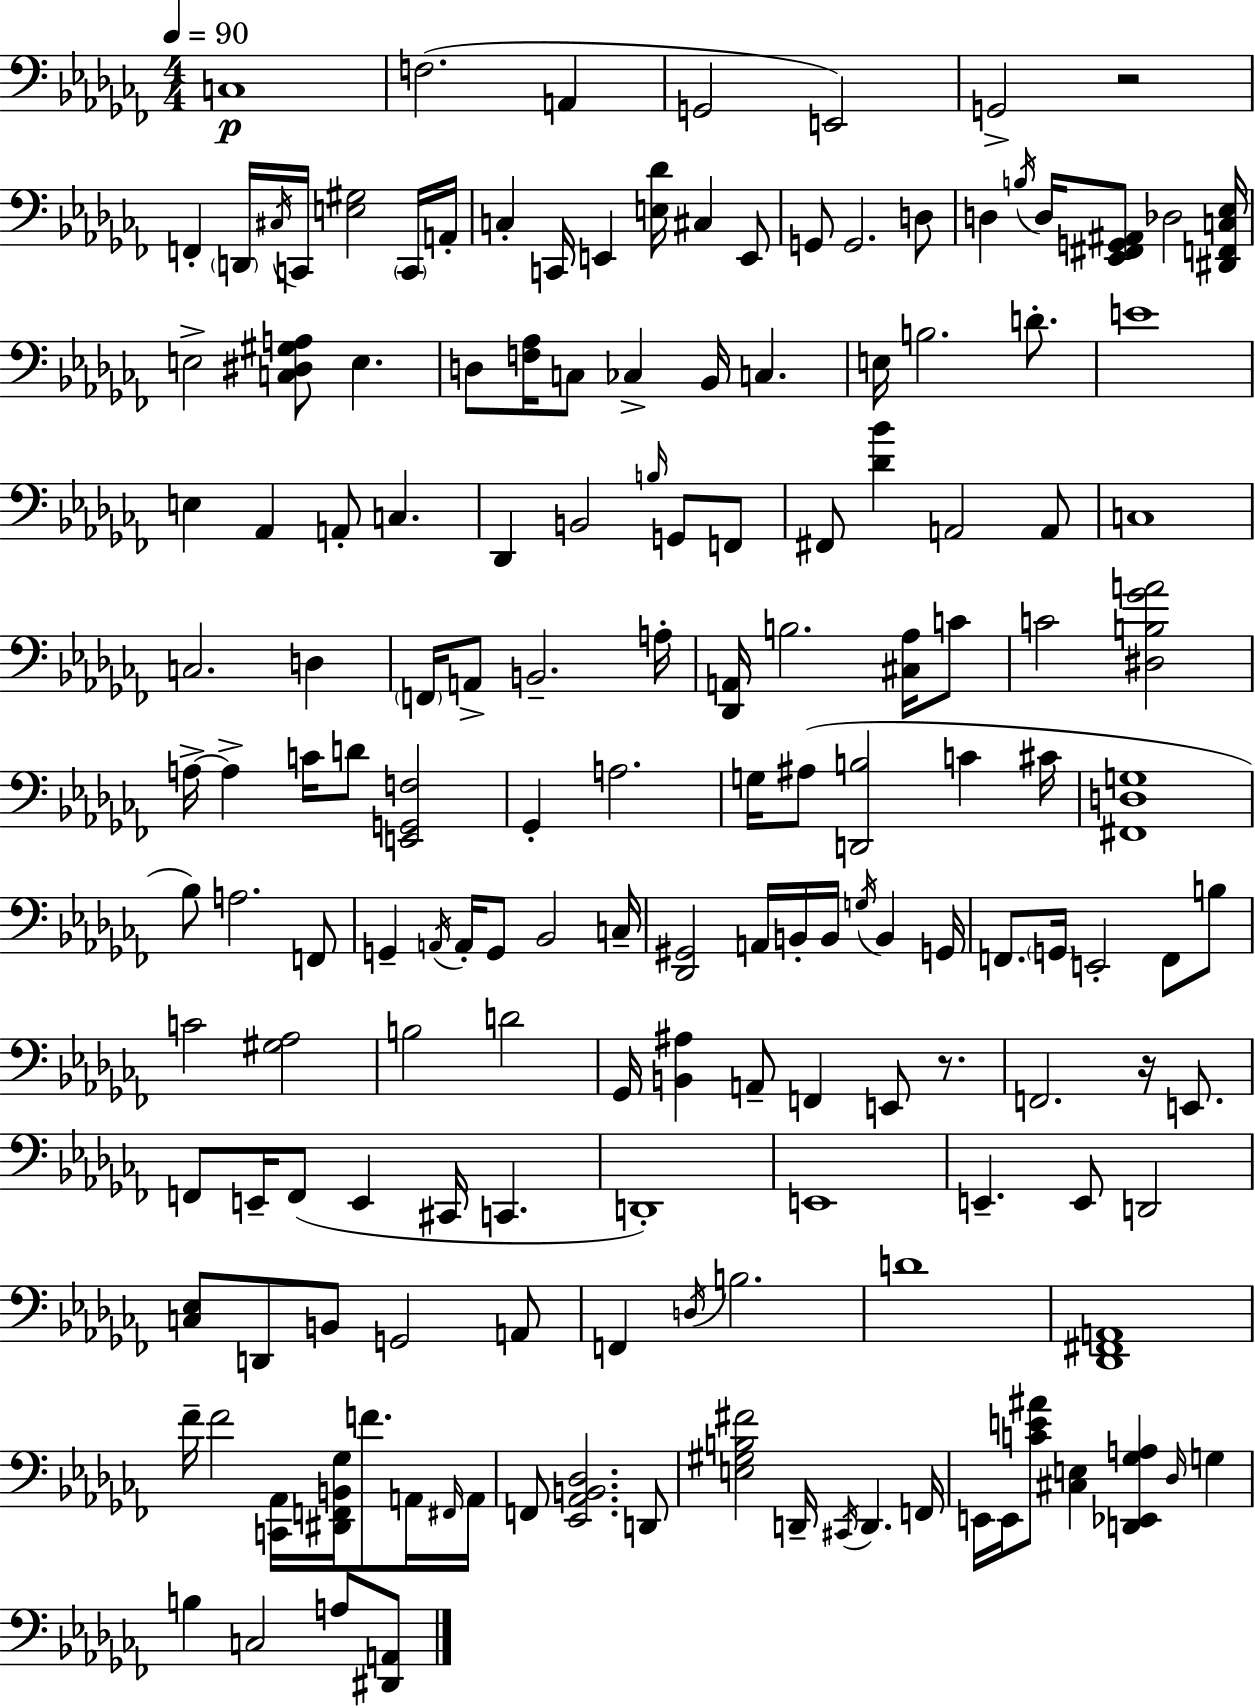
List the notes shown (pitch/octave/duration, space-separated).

C3/w F3/h. A2/q G2/h E2/h G2/h R/h F2/q D2/s {C#3/s} C2/s [E3,G#3]/h C2/s A2/s C3/q C2/s E2/q [E3,Db4]/s C#3/q E2/e G2/e G2/h. D3/e D3/q {B3/s} D3/s [Eb2,F#2,G2,A#2]/e Db3/h [D#2,F2,C3,Eb3]/s E3/h [C3,D#3,G#3,A3]/e E3/q. D3/e [F3,Ab3]/s C3/e Cb3/q Bb2/s C3/q. E3/s B3/h. D4/e. E4/w E3/q Ab2/q A2/e C3/q. Db2/q B2/h {B3/s} G2/e F2/e F#2/e [Db4,Bb4]/q A2/h A2/e C3/w C3/h. D3/q F2/s A2/e B2/h. A3/s [Db2,A2]/s B3/h. [C#3,Ab3]/s C4/e C4/h [D#3,B3,Gb4,A4]/h A3/s A3/q C4/s D4/e [E2,G2,F3]/h Gb2/q A3/h. G3/s A#3/e [D2,B3]/h C4/q C#4/s [F#2,D3,G3]/w Bb3/e A3/h. F2/e G2/q {A2/s} A2/s G2/e Bb2/h C3/s [Db2,G#2]/h A2/s B2/s B2/s {G3/s} B2/q G2/s F2/e. G2/s E2/h F2/e B3/e C4/h [G#3,Ab3]/h B3/h D4/h Gb2/s [B2,A#3]/q A2/e F2/q E2/e R/e. F2/h. R/s E2/e. F2/e E2/s F2/e E2/q C#2/s C2/q. D2/w E2/w E2/q. E2/e D2/h [C3,Eb3]/e D2/e B2/e G2/h A2/e F2/q {D3/s} B3/h. D4/w [Db2,F#2,A2]/w Fb4/s Fb4/h [C2,Ab2]/s [D#2,F2,B2,Gb3]/s F4/e. A2/s {F#2/s} A2/s F2/e [Eb2,Ab2,B2,Db3]/h. D2/e [E3,G#3,B3,F#4]/h D2/s {C#2/s} D2/q. F2/s E2/s E2/s [C4,E4,A#4]/e [C#3,E3]/q [D2,Eb2,Gb3,A3]/q {Db3/s} G3/q B3/q C3/h A3/e [D#2,A2]/e